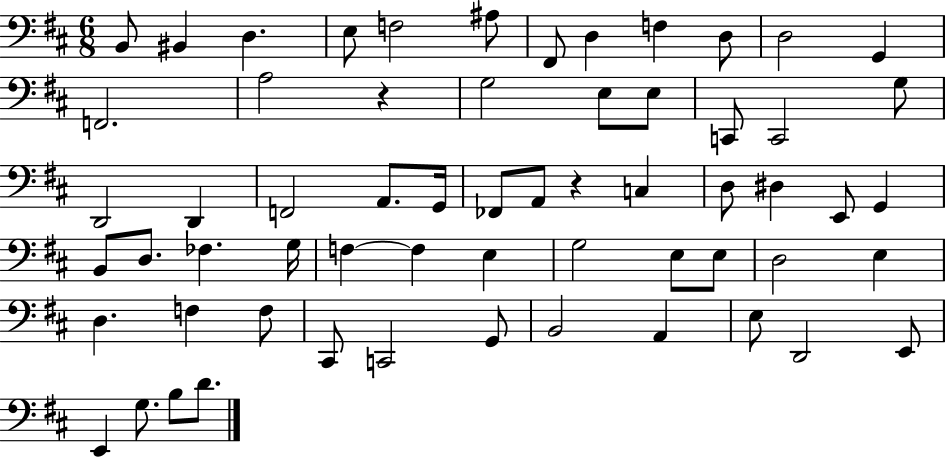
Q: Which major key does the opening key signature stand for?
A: D major